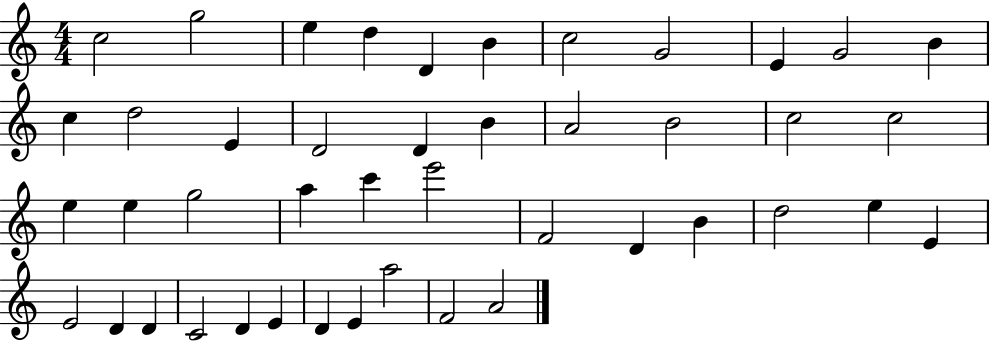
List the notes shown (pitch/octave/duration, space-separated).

C5/h G5/h E5/q D5/q D4/q B4/q C5/h G4/h E4/q G4/h B4/q C5/q D5/h E4/q D4/h D4/q B4/q A4/h B4/h C5/h C5/h E5/q E5/q G5/h A5/q C6/q E6/h F4/h D4/q B4/q D5/h E5/q E4/q E4/h D4/q D4/q C4/h D4/q E4/q D4/q E4/q A5/h F4/h A4/h